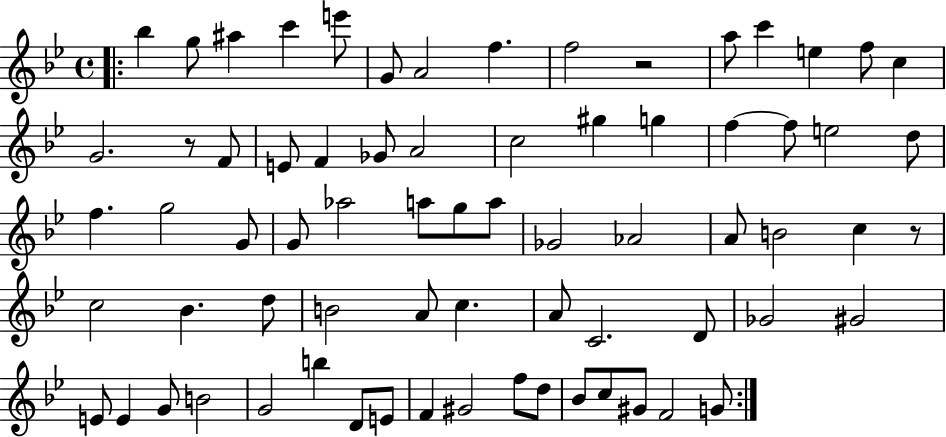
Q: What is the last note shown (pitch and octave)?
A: G4